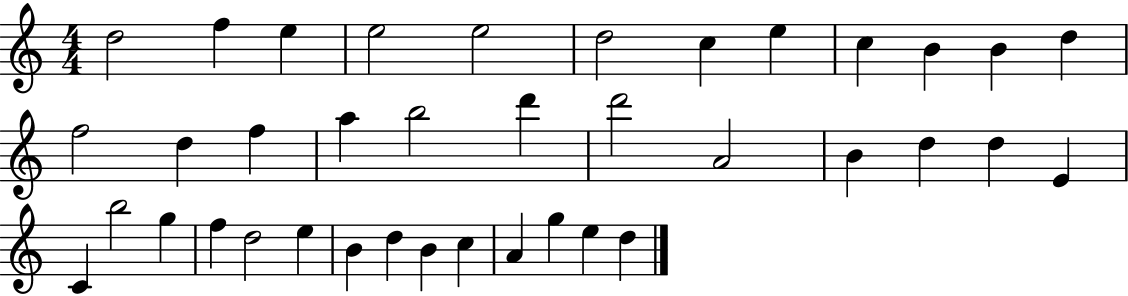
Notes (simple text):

D5/h F5/q E5/q E5/h E5/h D5/h C5/q E5/q C5/q B4/q B4/q D5/q F5/h D5/q F5/q A5/q B5/h D6/q D6/h A4/h B4/q D5/q D5/q E4/q C4/q B5/h G5/q F5/q D5/h E5/q B4/q D5/q B4/q C5/q A4/q G5/q E5/q D5/q